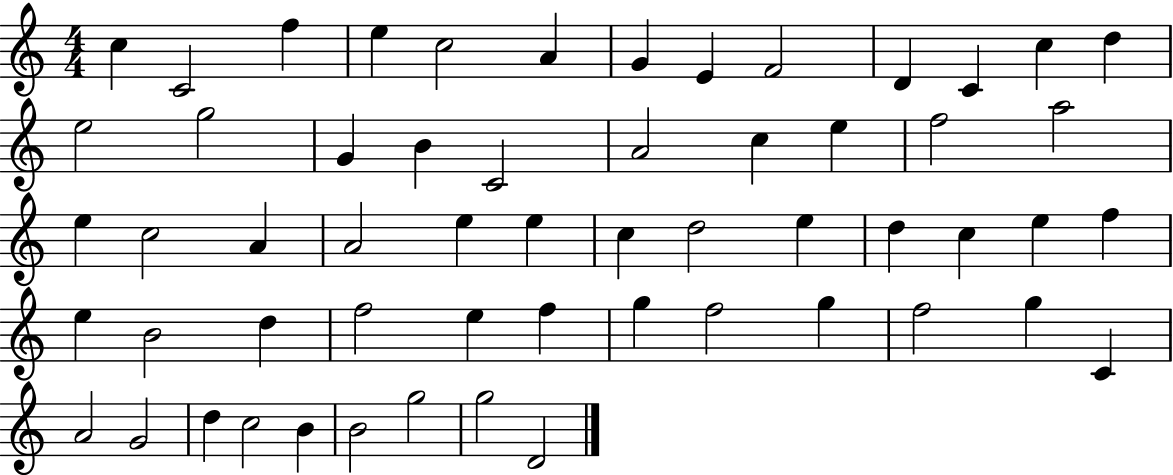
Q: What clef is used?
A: treble